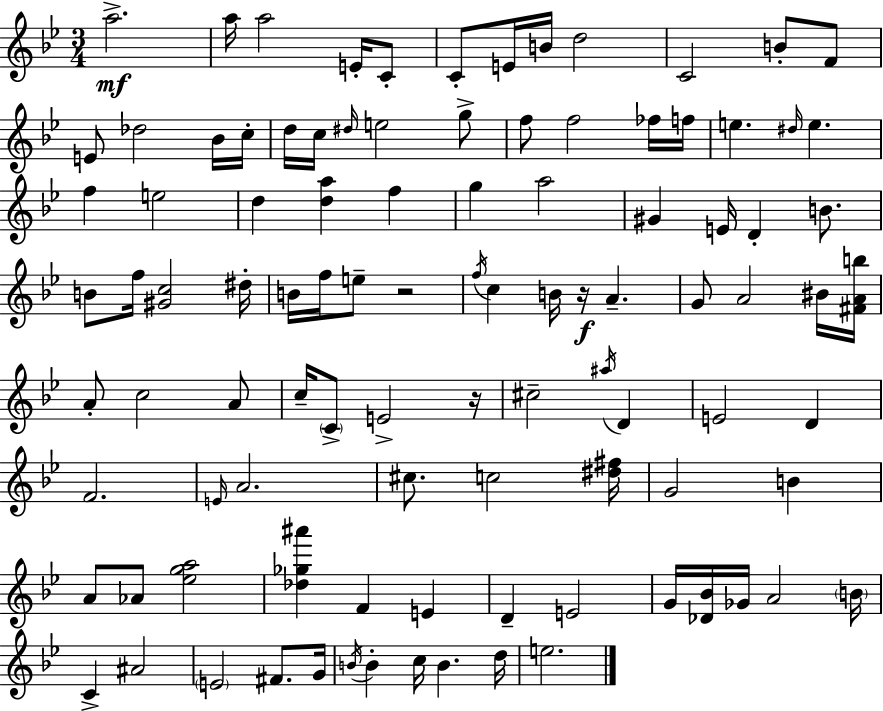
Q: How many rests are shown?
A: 3